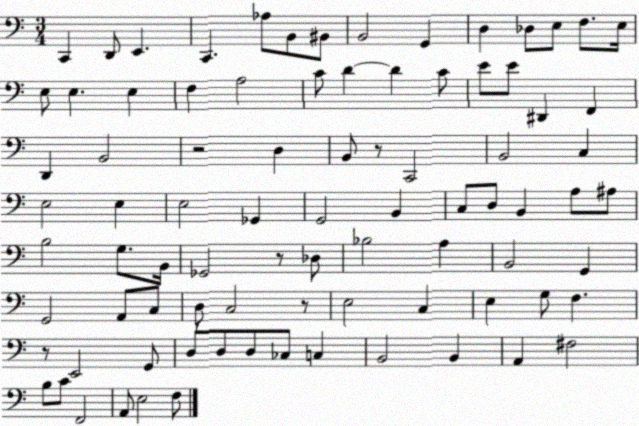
X:1
T:
M:3/4
L:1/8
K:C clef=bass
C,,2 D,, E,,3 | C,,3 _A, B,, ^B,, | B,,4 G,,2 | D,2 _D, E, F,3/2 E,/2 |
E, E,3 E,2 | F,2 A,4 | C D2- D2 C | E E ^D,,2 F,,2 |
D,,2 B,,4 | z4 D,2 | B,, z C,,4 | B,,4 C,2 |
E,4 E,2 | E,4 _G,,2 | G,,4 B,,2 | C, D, B,,2 A, ^A, |
B,4 G,3/2 B,,/2 | _G,,4 z _D, | _B,4 A,2 | B,,4 G,,2 |
G,,4 A,, C, | D, C,4 z | E,4 C,2 | E,2 G, F,3 |
z E,,4 G,, | D, D, D, _C, =C,2 | B,,4 B,,2 | A,,2 ^F,4 |
B, C F,,4 | A,, E,4 F, |]